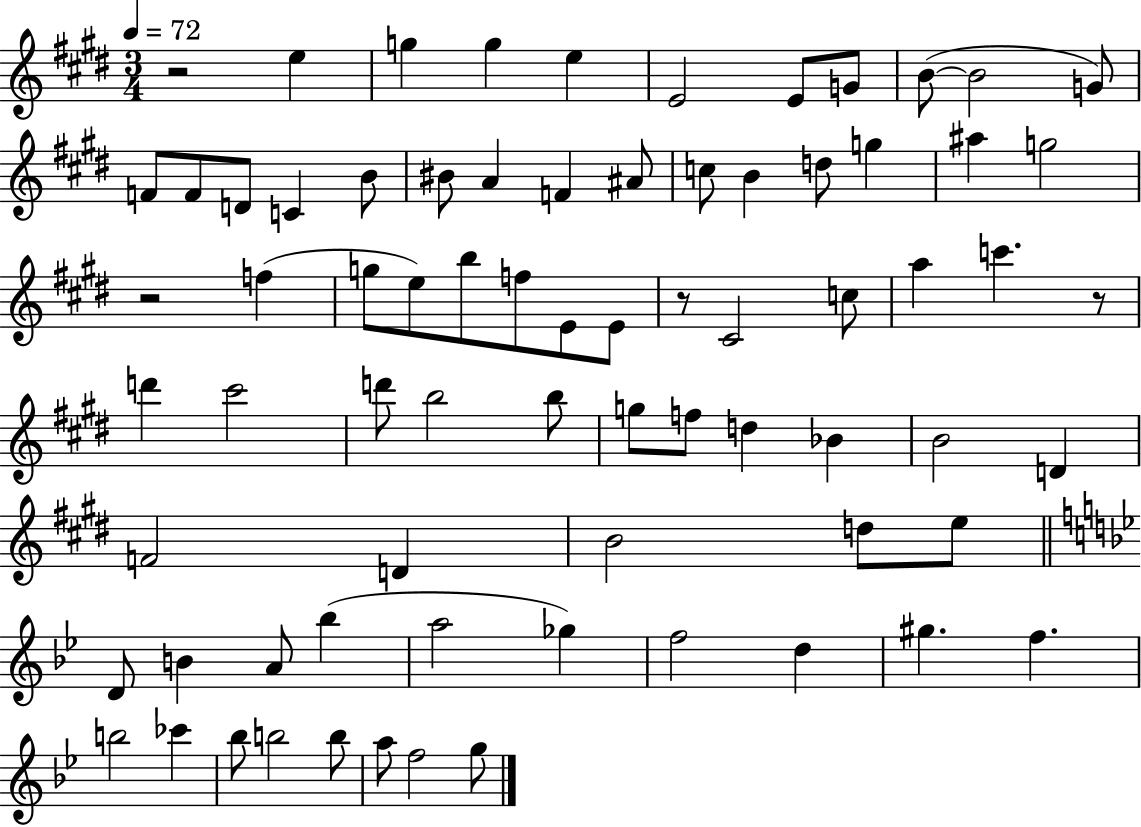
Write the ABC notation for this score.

X:1
T:
M:3/4
L:1/8
Q:1/4=72
K:E
z4 e2 | =g2 =g2 e2 | E4 E =G | (B- B4 =G) |
=F =F =D =C2 B | ^B A2 =F2 ^A | =c B2 =d =g2 | ^a2 =g4 |
z4 (=f2 | =g e) b =f E E | z C4 =c | a2 =c'3 z |
=d'2 c'4 | =d' b4 b | =g =f =d2 _B2 | B4 =D2 |
=F4 =D2 | B4 =d e ||
K:Bb
D =B2 A (_b2 | a4 _g2) | f4 d2 | ^g3 f3 |
=b4 _c'2 | b =b4 =b | a f4 g |]